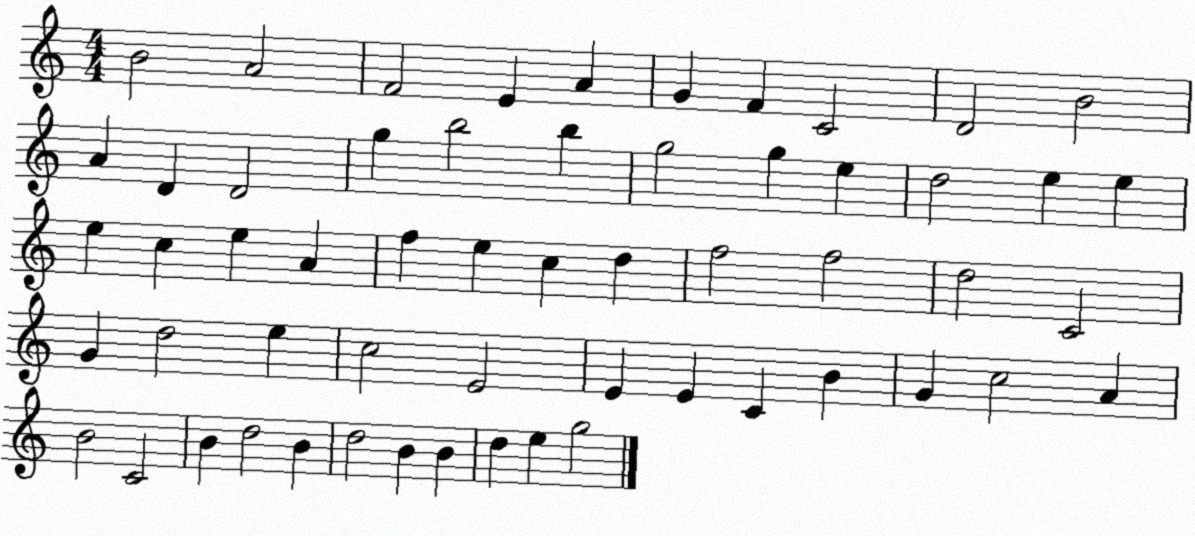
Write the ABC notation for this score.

X:1
T:
M:4/4
L:1/8
K:C
B4 A4 | F4 E2 A2 | G2 F2 C4 | D4 B4 |
A2 D2 D4 | g2 b4 b2 | g4 g2 e2 | d4 e2 e2 |
e2 c2 e2 A2 | f2 e2 c2 d2 | f4 f4 | d4 C4 |
G2 d4 e2 | c4 E4 | E2 E2 C2 B2 | G2 c4 A2 |
B4 C4 | B2 d4 B2 | d4 B2 B2 | d2 e2 g4 |]